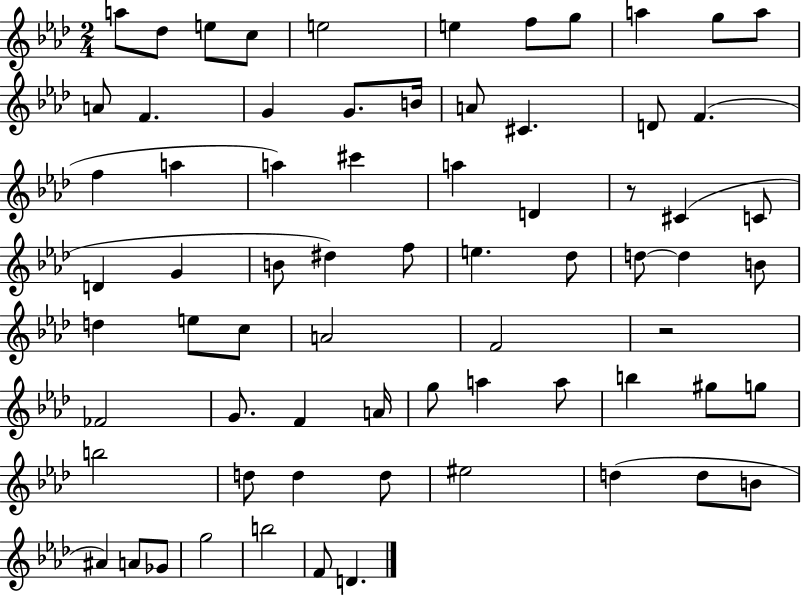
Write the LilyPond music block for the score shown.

{
  \clef treble
  \numericTimeSignature
  \time 2/4
  \key aes \major
  a''8 des''8 e''8 c''8 | e''2 | e''4 f''8 g''8 | a''4 g''8 a''8 | \break a'8 f'4. | g'4 g'8. b'16 | a'8 cis'4. | d'8 f'4.( | \break f''4 a''4 | a''4) cis'''4 | a''4 d'4 | r8 cis'4( c'8 | \break d'4 g'4 | b'8 dis''4) f''8 | e''4. des''8 | d''8~ d''4 b'8 | \break d''4 e''8 c''8 | a'2 | f'2 | r2 | \break fes'2 | g'8. f'4 a'16 | g''8 a''4 a''8 | b''4 gis''8 g''8 | \break b''2 | d''8 d''4 d''8 | eis''2 | d''4( d''8 b'8 | \break ais'4) a'8 ges'8 | g''2 | b''2 | f'8 d'4. | \break \bar "|."
}